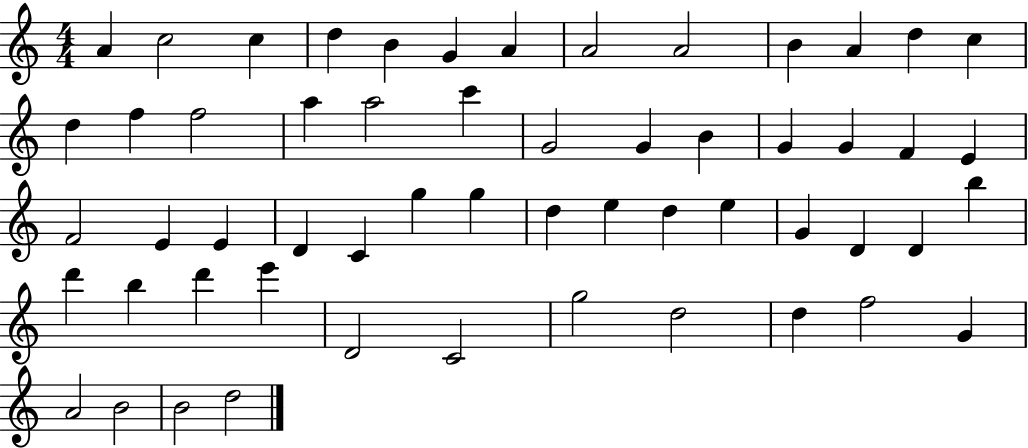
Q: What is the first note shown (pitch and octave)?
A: A4